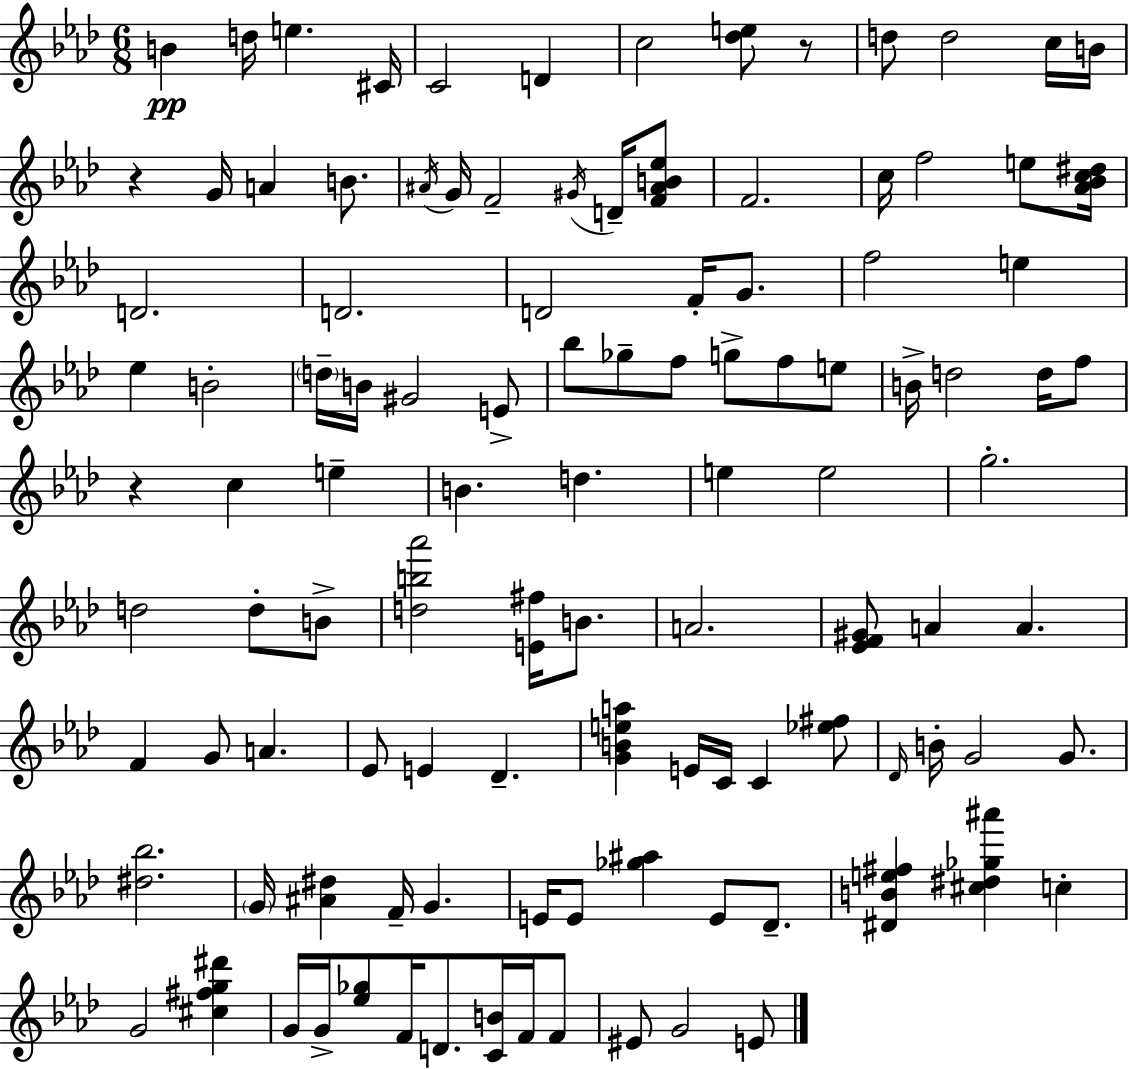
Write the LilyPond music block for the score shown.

{
  \clef treble
  \numericTimeSignature
  \time 6/8
  \key f \minor
  b'4\pp d''16 e''4. cis'16 | c'2 d'4 | c''2 <des'' e''>8 r8 | d''8 d''2 c''16 b'16 | \break r4 g'16 a'4 b'8. | \acciaccatura { ais'16 } g'16 f'2-- \acciaccatura { gis'16 } d'16-- <f' ais' b' ees''>8 | f'2. | c''16 f''2 e''8 <aes' bes' c'' dis''>16 | \break d'2. | d'2. | d'2 f'16-. g'8. | f''2 e''4 | \break ees''4 b'2-. | \parenthesize d''16-- b'16 gis'2 e'8-> | bes''8 ges''8-- f''8 g''8-> f''8 e''8 | b'16-> d''2 d''16 f''8 | \break r4 c''4 e''4-- | b'4. d''4. | e''4 e''2 | g''2.-. | \break d''2 d''8-. b'8-> | <d'' b'' aes'''>2 <e' fis''>16 b'8. | a'2. | <ees' f' gis'>8 a'4 a'4. | \break f'4 g'8 a'4. | ees'8 e'4 des'4.-- | <g' b' e'' a''>4 e'16 c'16 c'4 <ees'' fis''>8 | \grace { des'16 } b'16-. g'2 g'8. | \break <dis'' bes''>2. | \parenthesize g'16 <ais' dis''>4 f'16-- g'4. | e'16 e'8 <ges'' ais''>4 e'8 des'8.-- | <dis' b' e'' fis''>4 <cis'' dis'' ges'' ais'''>4 c''4-. | \break g'2 <cis'' fis'' g'' dis'''>4 | g'16 g'16-> <ees'' ges''>8 f'16 d'8. <c' b'>16 f'16 f'8 | eis'8 g'2 e'8 | \bar "|."
}